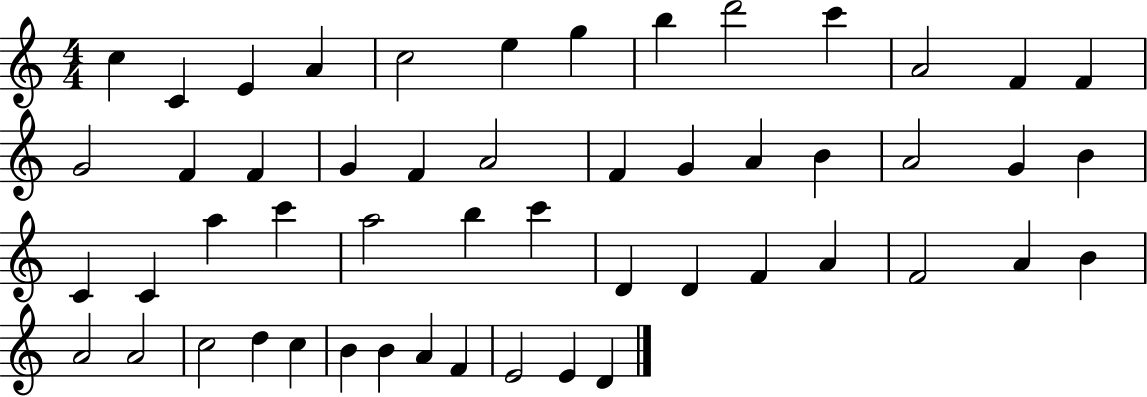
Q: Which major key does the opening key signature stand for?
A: C major